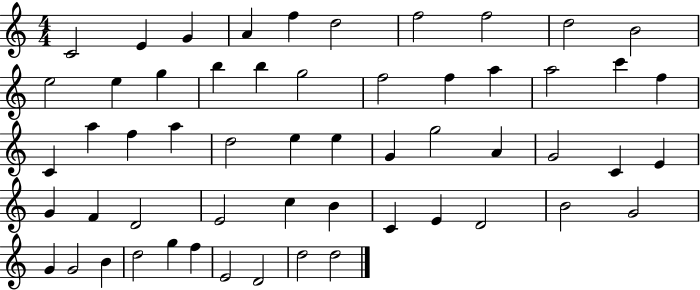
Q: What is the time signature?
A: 4/4